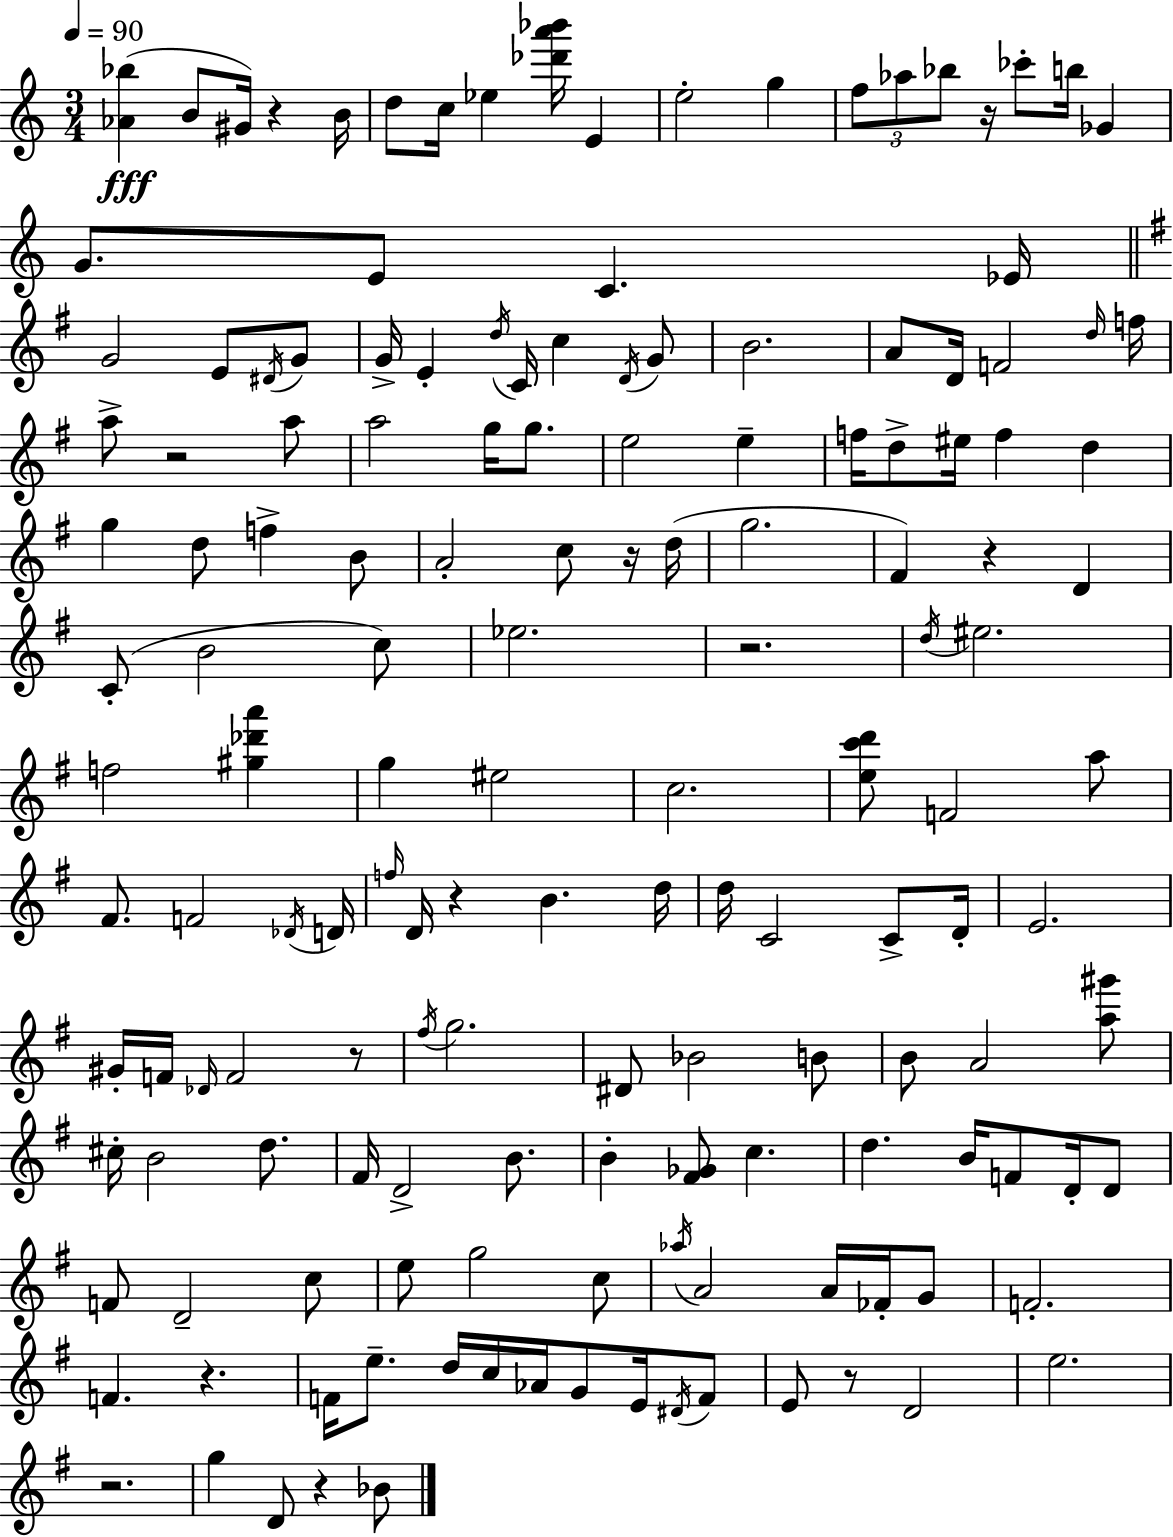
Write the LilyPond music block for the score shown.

{
  \clef treble
  \numericTimeSignature
  \time 3/4
  \key a \minor
  \tempo 4 = 90
  <aes' bes''>4(\fff b'8 gis'16) r4 b'16 | d''8 c''16 ees''4 <des''' a''' bes'''>16 e'4 | e''2-. g''4 | \tuplet 3/2 { f''8 aes''8 bes''8 } r16 ces'''8-. b''16 ges'4 | \break g'8. e'8 c'4. ees'16 | \bar "||" \break \key g \major g'2 e'8 \acciaccatura { dis'16 } g'8 | g'16-> e'4-. \acciaccatura { d''16 } c'16 c''4 \acciaccatura { d'16 } g'8 | b'2. | a'8 d'16 f'2 \grace { d''16 } f''16 | \break a''8-> r2 a''8 | a''2 g''16 g''8. | e''2 e''4-- | f''16 d''8-> eis''16 f''4 d''4 | \break g''4 d''8 f''4-> b'8 | a'2-. c''8 r16 d''16( | g''2. | fis'4) r4 d'4 | \break c'8-.( b'2 c''8) | ees''2. | r2. | \acciaccatura { d''16 } eis''2. | \break f''2 <gis'' des''' a'''>4 | g''4 eis''2 | c''2. | <e'' c''' d'''>8 f'2 a''8 | \break fis'8. f'2 \acciaccatura { des'16 } d'16 | \grace { f''16 } d'16 r4 b'4. d''16 | d''16 c'2 c'8-> d'16-. | e'2. | \break gis'16-. f'16 \grace { des'16 } f'2 r8 | \acciaccatura { fis''16 } g''2. | dis'8 bes'2 b'8 | b'8 a'2 <a'' gis'''>8 | \break cis''16-. b'2 d''8. | fis'16 d'2-> b'8. | b'4-. <fis' ges'>8 c''4. | d''4. b'16 f'8 d'16-. d'8 | \break f'8 d'2-- c''8 | e''8 g''2 c''8 | \acciaccatura { aes''16 } a'2 a'16 fes'16-. g'8 | f'2.-. | \break f'4. r4. | f'16 e''8.-- d''16 c''16 aes'16 g'8 e'16 \acciaccatura { dis'16 } f'8 | e'8 r8 d'2 | e''2. | \break r2. | g''4 d'8 r4 bes'8 | \bar "|."
}